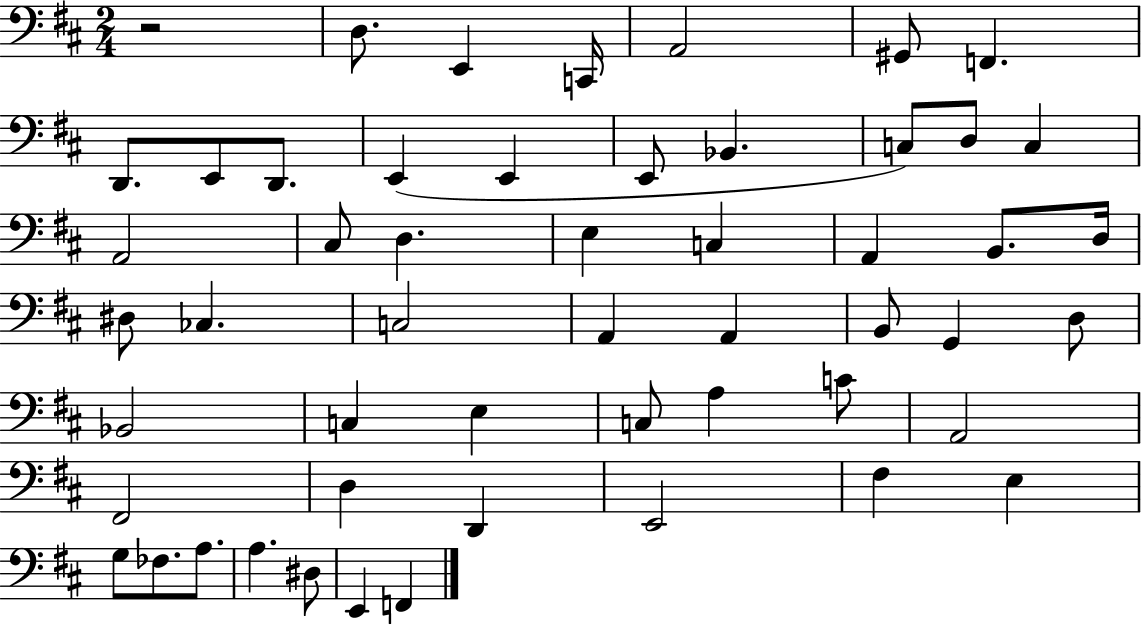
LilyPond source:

{
  \clef bass
  \numericTimeSignature
  \time 2/4
  \key d \major
  r2 | d8. e,4 c,16 | a,2 | gis,8 f,4. | \break d,8. e,8 d,8. | e,4( e,4 | e,8 bes,4. | c8) d8 c4 | \break a,2 | cis8 d4. | e4 c4 | a,4 b,8. d16 | \break dis8 ces4. | c2 | a,4 a,4 | b,8 g,4 d8 | \break bes,2 | c4 e4 | c8 a4 c'8 | a,2 | \break fis,2 | d4 d,4 | e,2 | fis4 e4 | \break g8 fes8. a8. | a4. dis8 | e,4 f,4 | \bar "|."
}